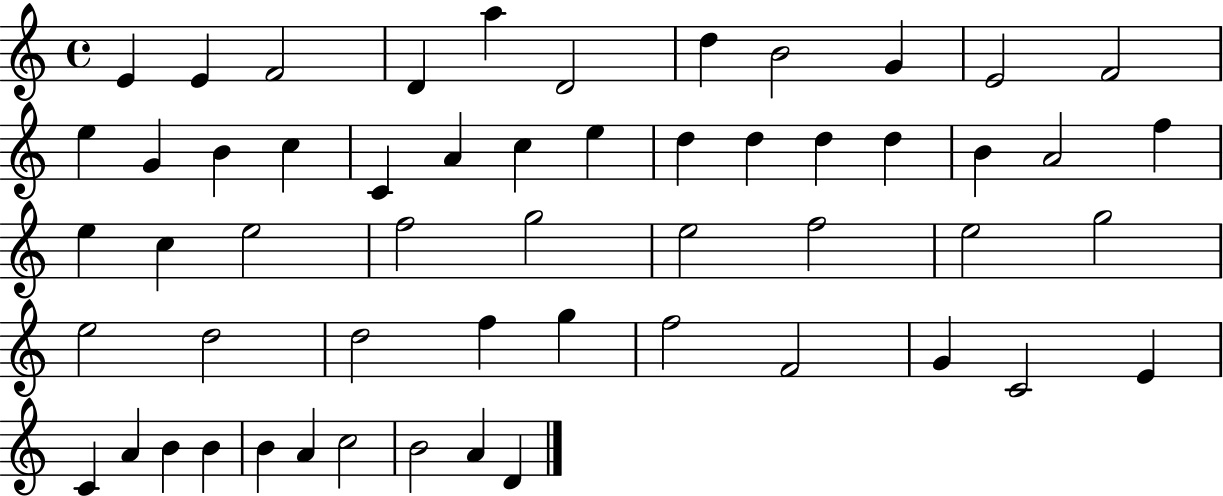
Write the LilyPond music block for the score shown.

{
  \clef treble
  \time 4/4
  \defaultTimeSignature
  \key c \major
  e'4 e'4 f'2 | d'4 a''4 d'2 | d''4 b'2 g'4 | e'2 f'2 | \break e''4 g'4 b'4 c''4 | c'4 a'4 c''4 e''4 | d''4 d''4 d''4 d''4 | b'4 a'2 f''4 | \break e''4 c''4 e''2 | f''2 g''2 | e''2 f''2 | e''2 g''2 | \break e''2 d''2 | d''2 f''4 g''4 | f''2 f'2 | g'4 c'2 e'4 | \break c'4 a'4 b'4 b'4 | b'4 a'4 c''2 | b'2 a'4 d'4 | \bar "|."
}